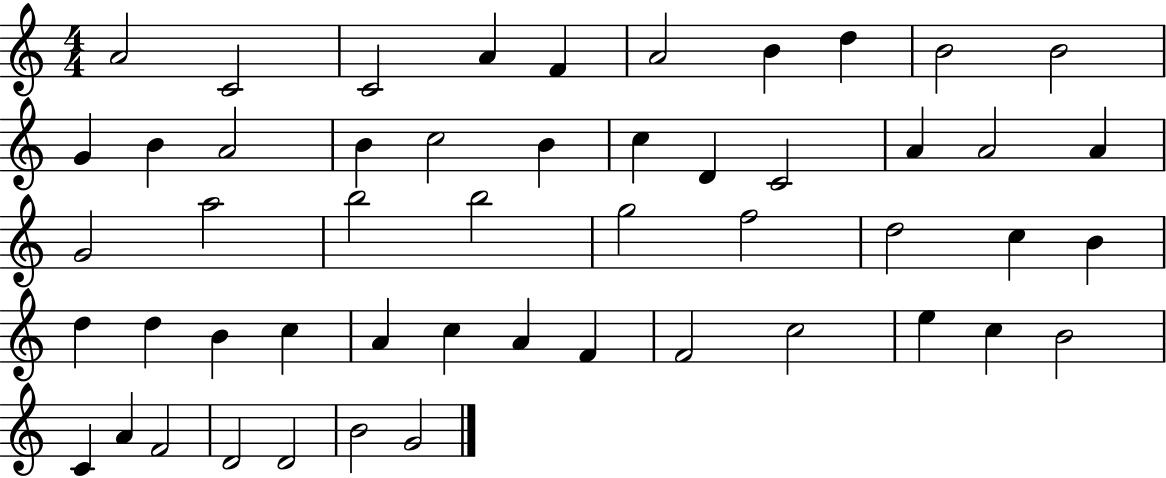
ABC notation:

X:1
T:
M:4/4
L:1/8
K:C
A4 C4 | C4 A2 F2 | A4 B2 d2 | B4 B4 |
G2 B2 A4 | B2 c4 B2 | c2 D2 C4 | A2 A4 A2 |
G4 a4 | b4 b4 | g4 f4 | d4 c2 B2 |
d2 d2 B2 c2 | A2 c2 A2 F2 | F4 c4 | e2 c2 B4 |
C2 A2 F4 | D4 D4 | B4 G4 |]